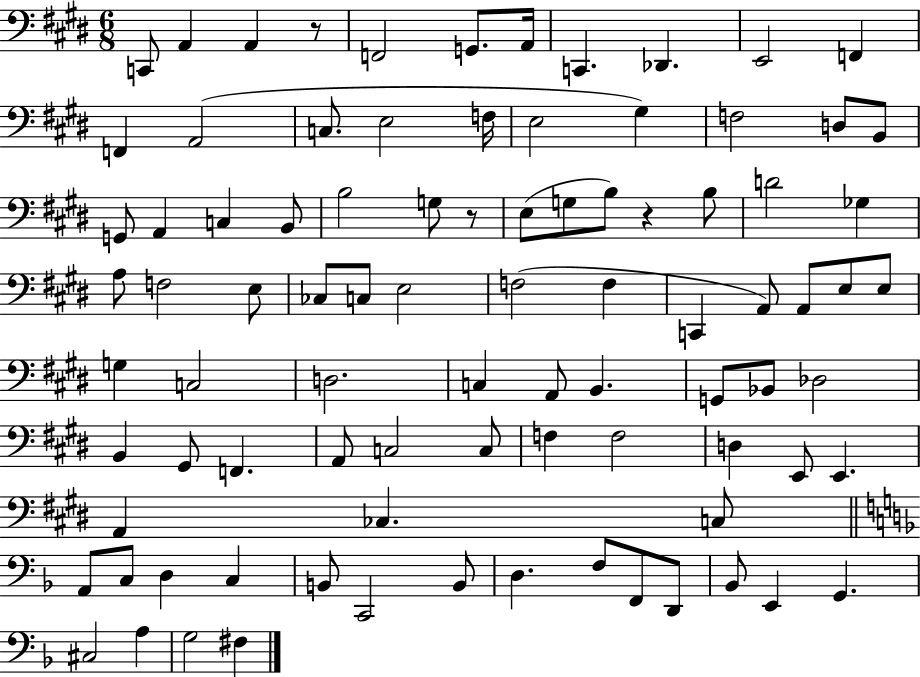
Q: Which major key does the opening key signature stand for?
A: E major